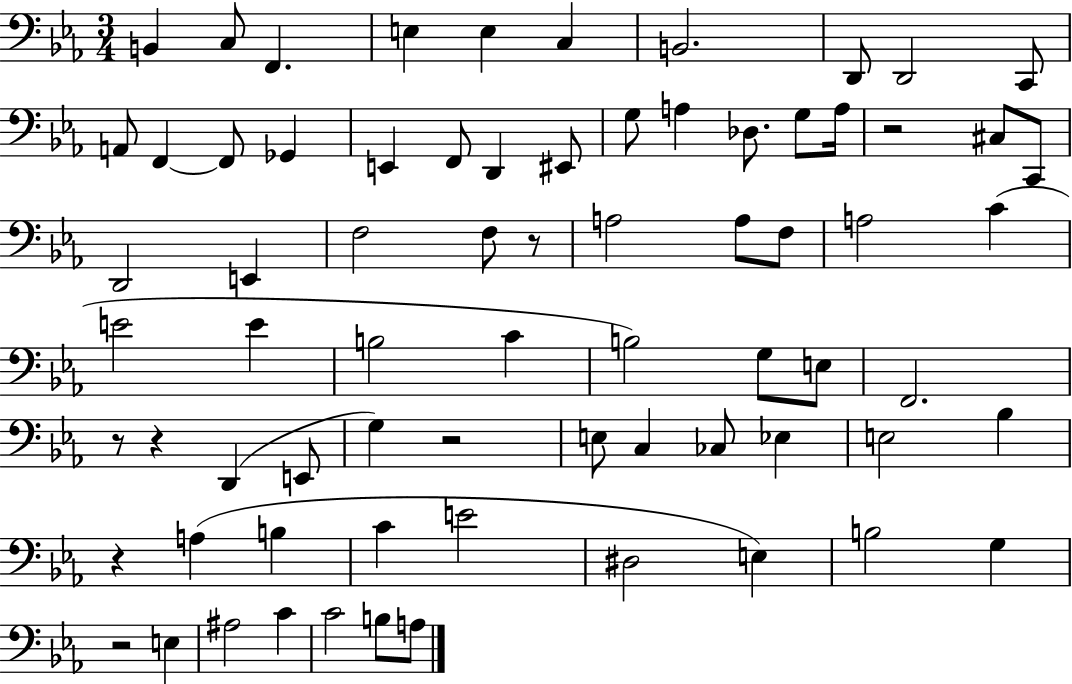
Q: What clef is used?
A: bass